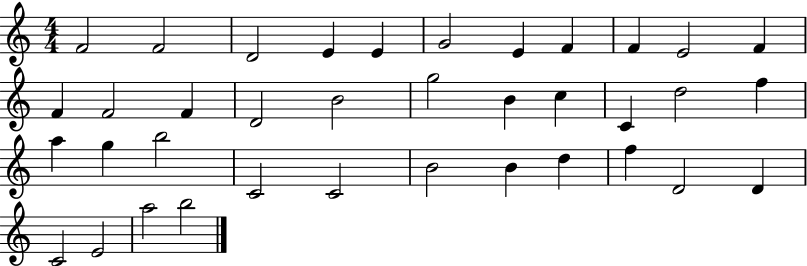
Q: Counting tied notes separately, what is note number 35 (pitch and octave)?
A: E4